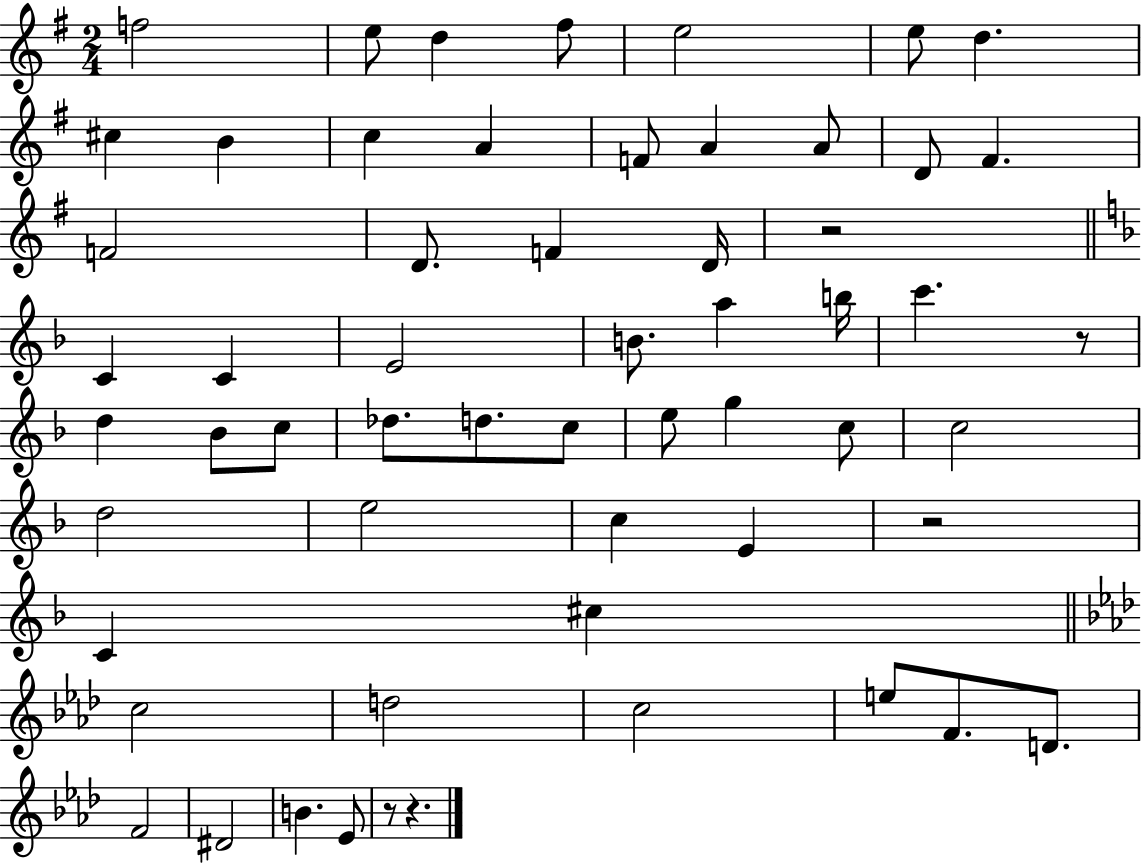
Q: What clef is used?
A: treble